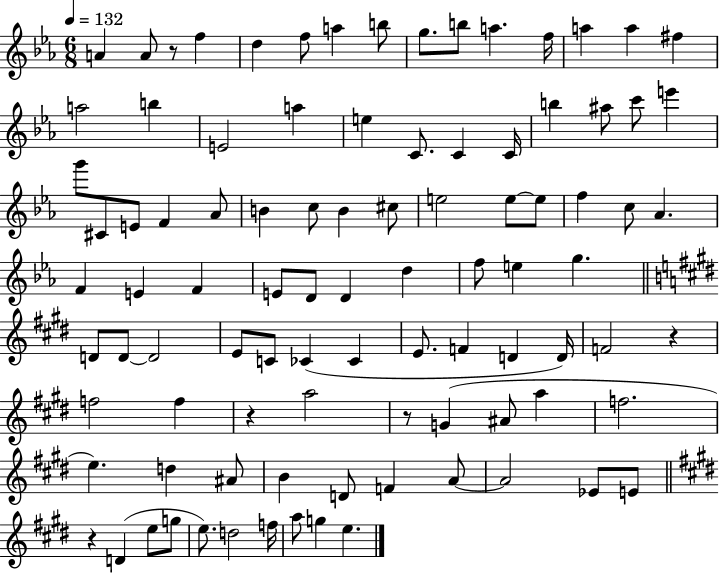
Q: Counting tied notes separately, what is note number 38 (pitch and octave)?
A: E5